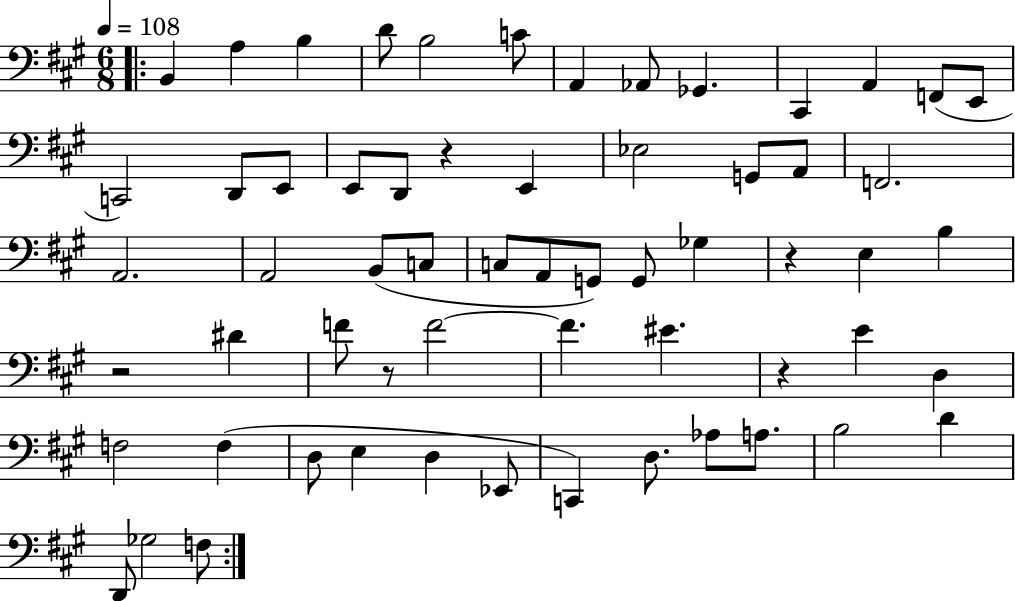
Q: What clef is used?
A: bass